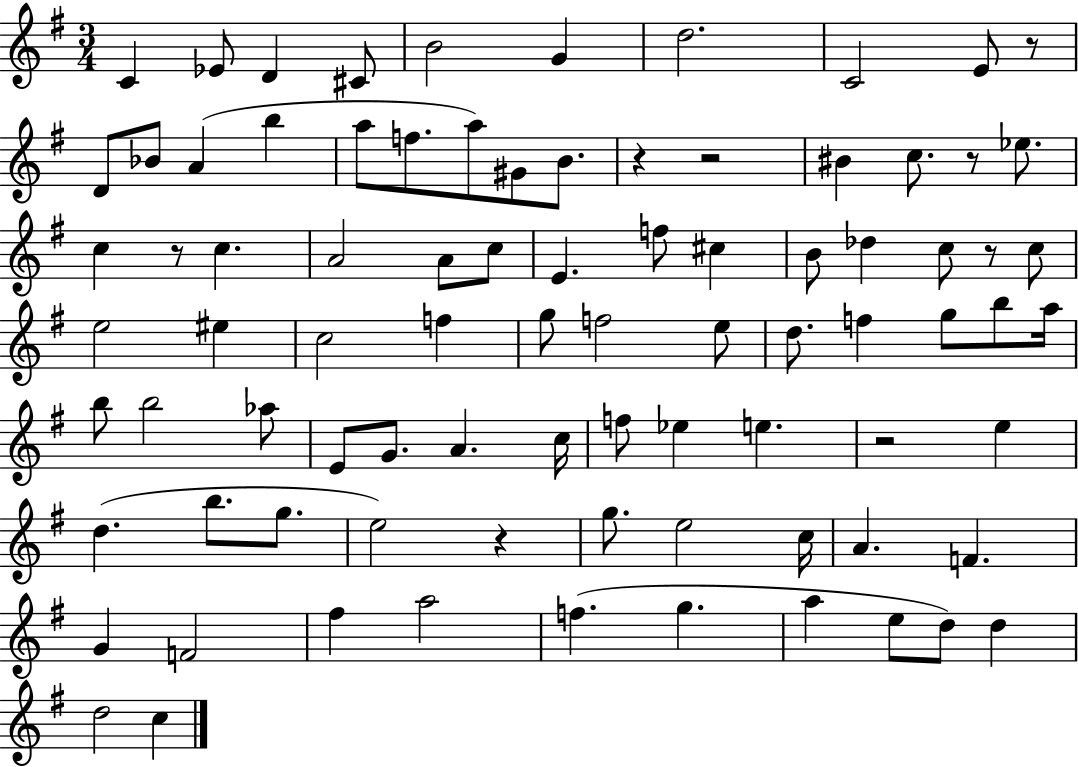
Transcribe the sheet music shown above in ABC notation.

X:1
T:
M:3/4
L:1/8
K:G
C2 _E D2 ^C | B4 G2 | d6 | C4 E z |
D _B (A2 =b2 | a =f3/2 a) ^G B3/2 | z2 z4 | ^B2 c3/2 z _e3/2 |
c2 z c3 | A4 A c | E3 =f ^c2 | B _d2 c z c |
e4 ^e2 | c4 =f2 | g =f4 e | d3/2 =f2 g b a/2 |
b b4 _a | E G3/2 A3 c/2 | =f _e2 =e3 | z4 e2 |
(d3 b3/2 g3/2 | e4) z2 | g3/2 e4 c/2 | A3 =F3 |
G2 =F4 | f2 a4 | (=f3 g3 | a2 e d) d2 |
d4 c2 |]